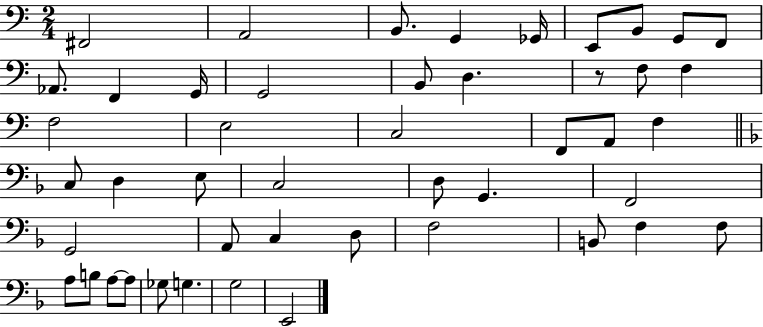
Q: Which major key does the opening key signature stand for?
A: C major